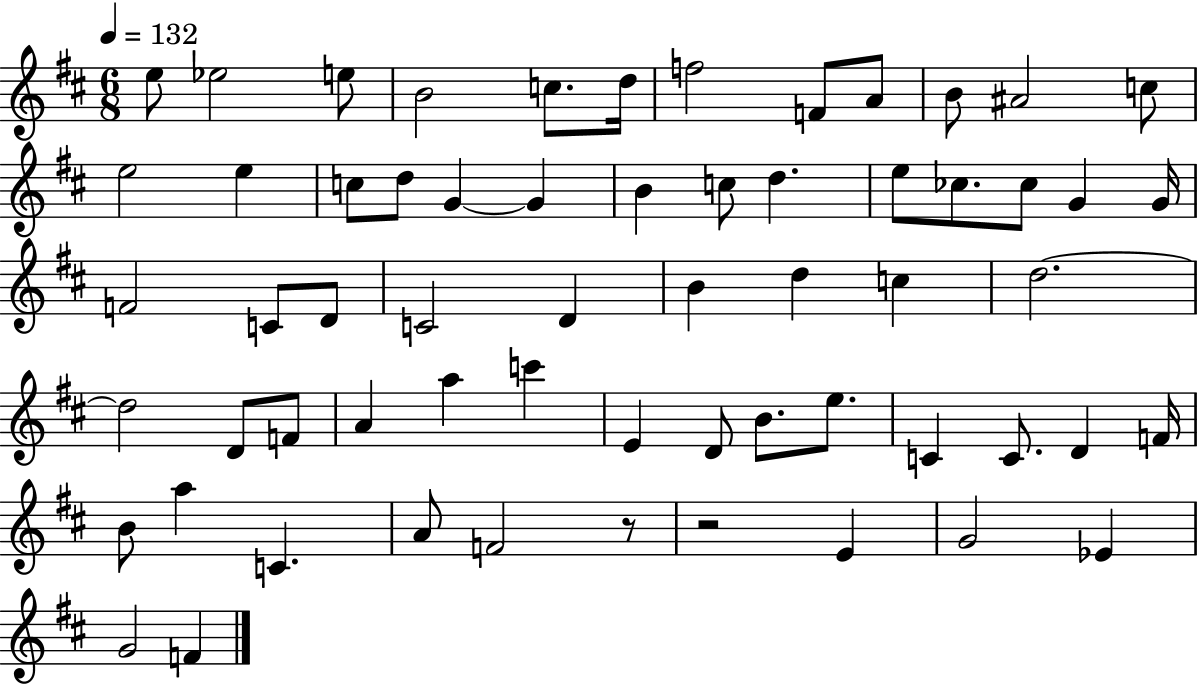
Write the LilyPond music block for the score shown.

{
  \clef treble
  \numericTimeSignature
  \time 6/8
  \key d \major
  \tempo 4 = 132
  e''8 ees''2 e''8 | b'2 c''8. d''16 | f''2 f'8 a'8 | b'8 ais'2 c''8 | \break e''2 e''4 | c''8 d''8 g'4~ g'4 | b'4 c''8 d''4. | e''8 ces''8. ces''8 g'4 g'16 | \break f'2 c'8 d'8 | c'2 d'4 | b'4 d''4 c''4 | d''2.~ | \break d''2 d'8 f'8 | a'4 a''4 c'''4 | e'4 d'8 b'8. e''8. | c'4 c'8. d'4 f'16 | \break b'8 a''4 c'4. | a'8 f'2 r8 | r2 e'4 | g'2 ees'4 | \break g'2 f'4 | \bar "|."
}